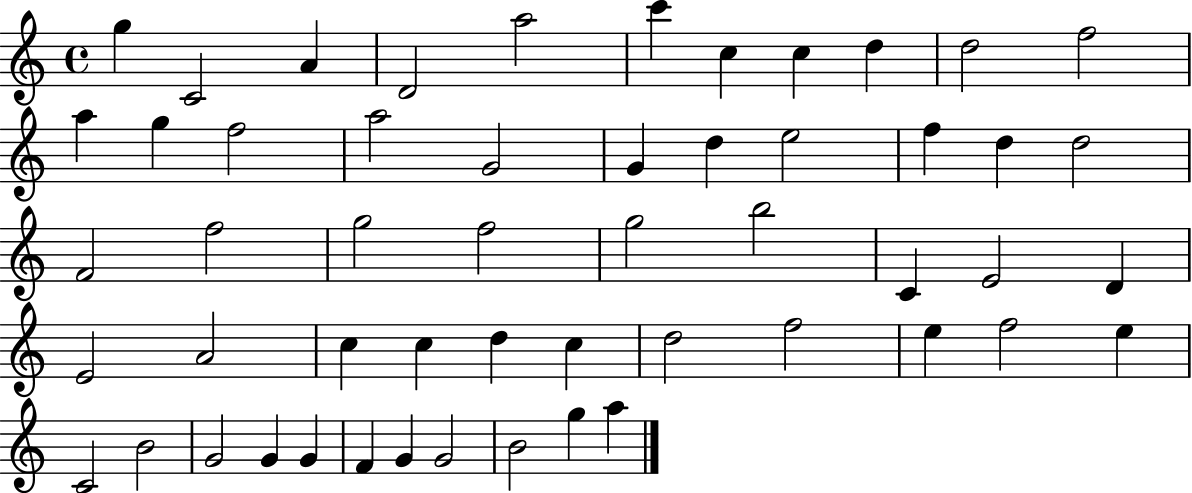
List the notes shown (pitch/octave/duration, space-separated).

G5/q C4/h A4/q D4/h A5/h C6/q C5/q C5/q D5/q D5/h F5/h A5/q G5/q F5/h A5/h G4/h G4/q D5/q E5/h F5/q D5/q D5/h F4/h F5/h G5/h F5/h G5/h B5/h C4/q E4/h D4/q E4/h A4/h C5/q C5/q D5/q C5/q D5/h F5/h E5/q F5/h E5/q C4/h B4/h G4/h G4/q G4/q F4/q G4/q G4/h B4/h G5/q A5/q